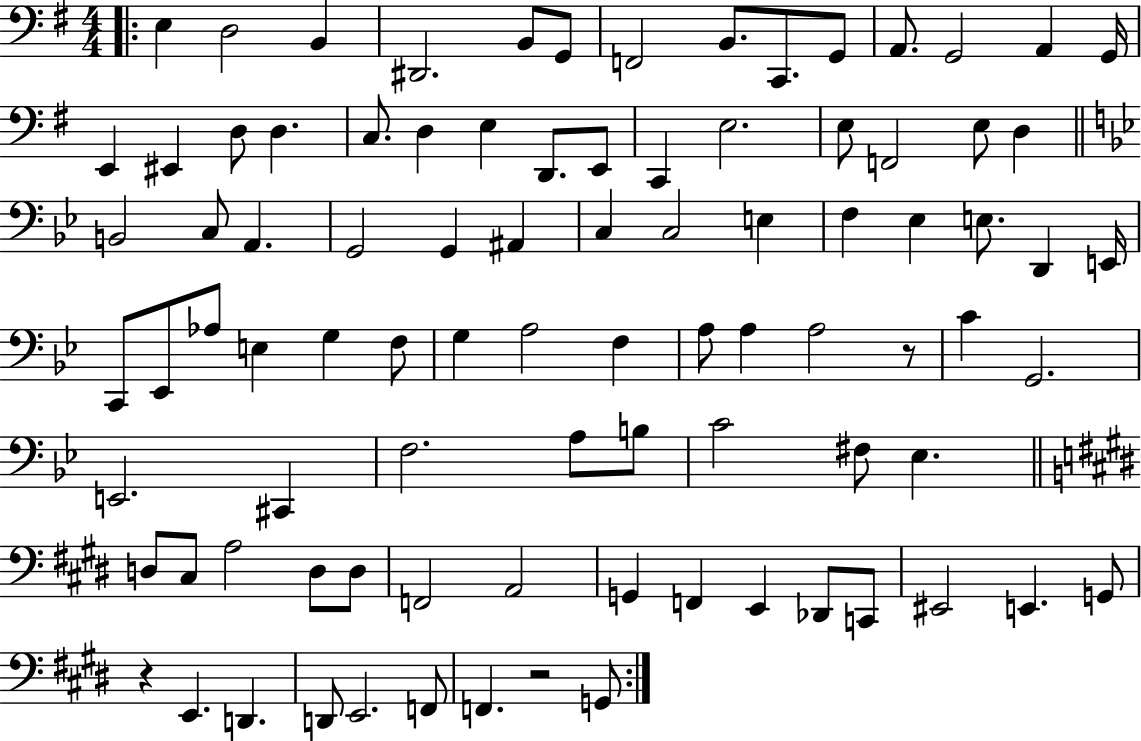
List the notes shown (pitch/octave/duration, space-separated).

E3/q D3/h B2/q D#2/h. B2/e G2/e F2/h B2/e. C2/e. G2/e A2/e. G2/h A2/q G2/s E2/q E#2/q D3/e D3/q. C3/e. D3/q E3/q D2/e. E2/e C2/q E3/h. E3/e F2/h E3/e D3/q B2/h C3/e A2/q. G2/h G2/q A#2/q C3/q C3/h E3/q F3/q Eb3/q E3/e. D2/q E2/s C2/e Eb2/e Ab3/e E3/q G3/q F3/e G3/q A3/h F3/q A3/e A3/q A3/h R/e C4/q G2/h. E2/h. C#2/q F3/h. A3/e B3/e C4/h F#3/e Eb3/q. D3/e C#3/e A3/h D3/e D3/e F2/h A2/h G2/q F2/q E2/q Db2/e C2/e E#2/h E2/q. G2/e R/q E2/q. D2/q. D2/e E2/h. F2/e F2/q. R/h G2/e